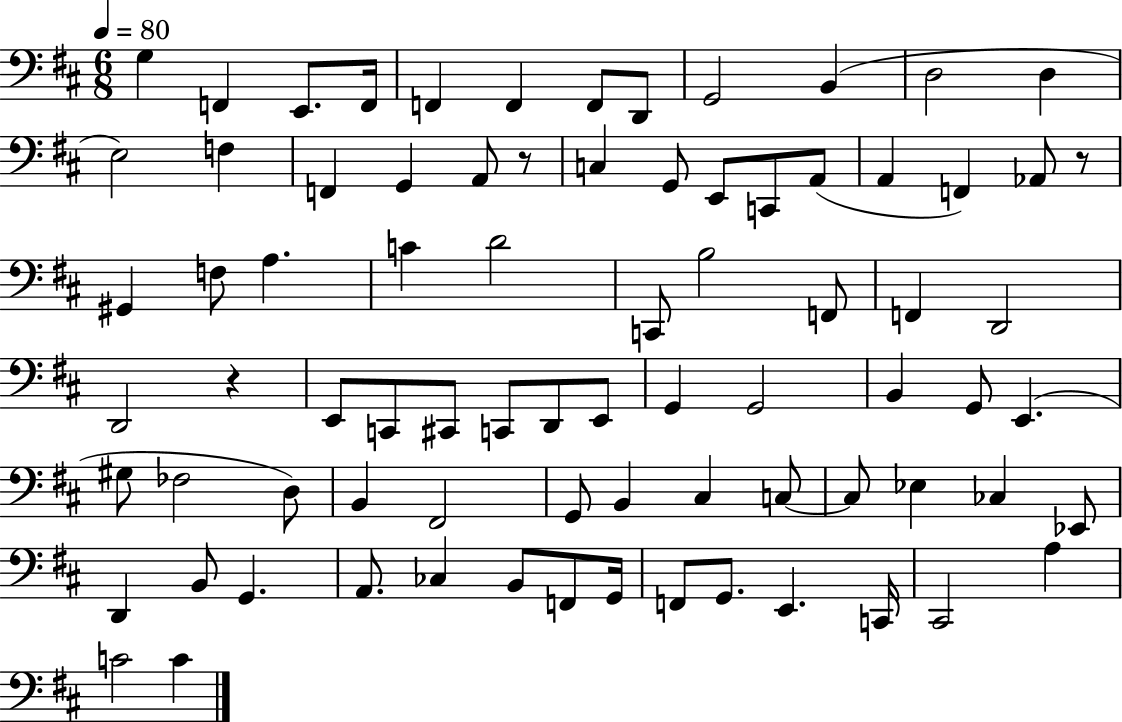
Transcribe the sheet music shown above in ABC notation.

X:1
T:
M:6/8
L:1/8
Q:1/4=80
K:D clef=bass
G,2 =F,,2 E,,3/2 =F,,/2 | =F,,2 =F,,2 =F,, D,, | G,,4 (B,,2 | D,4 D,2 |
E,4) =F,2 | =F,,2 G,,2 A,, z | =C,2 G,, E,, =C,, (A,, | A,,2 =F,,2) _A,, z |
^G,,2 =F, A,3 | =C2 D4 | =C,, B,4 =F,, | =F,,2 D,,4 |
D,,4 z2 | E,, =C,, ^C,, =C,, D,, E,, | G,,2 G,,4 | B,,2 G,, (E,,3 |
^G, _F,4 D,) | B,,2 F,,4 | G,, B,,2 C,2 =C,- | =C, _E,2 _C,2 _E,, |
D,,2 B,, G,,3 | A,,3/2 _C,2 B,, =F,, G,,/2 | =F,, G,,3/2 E,,3 =C,,/2 | C,,4 A,2 |
=C4 =C2 |]